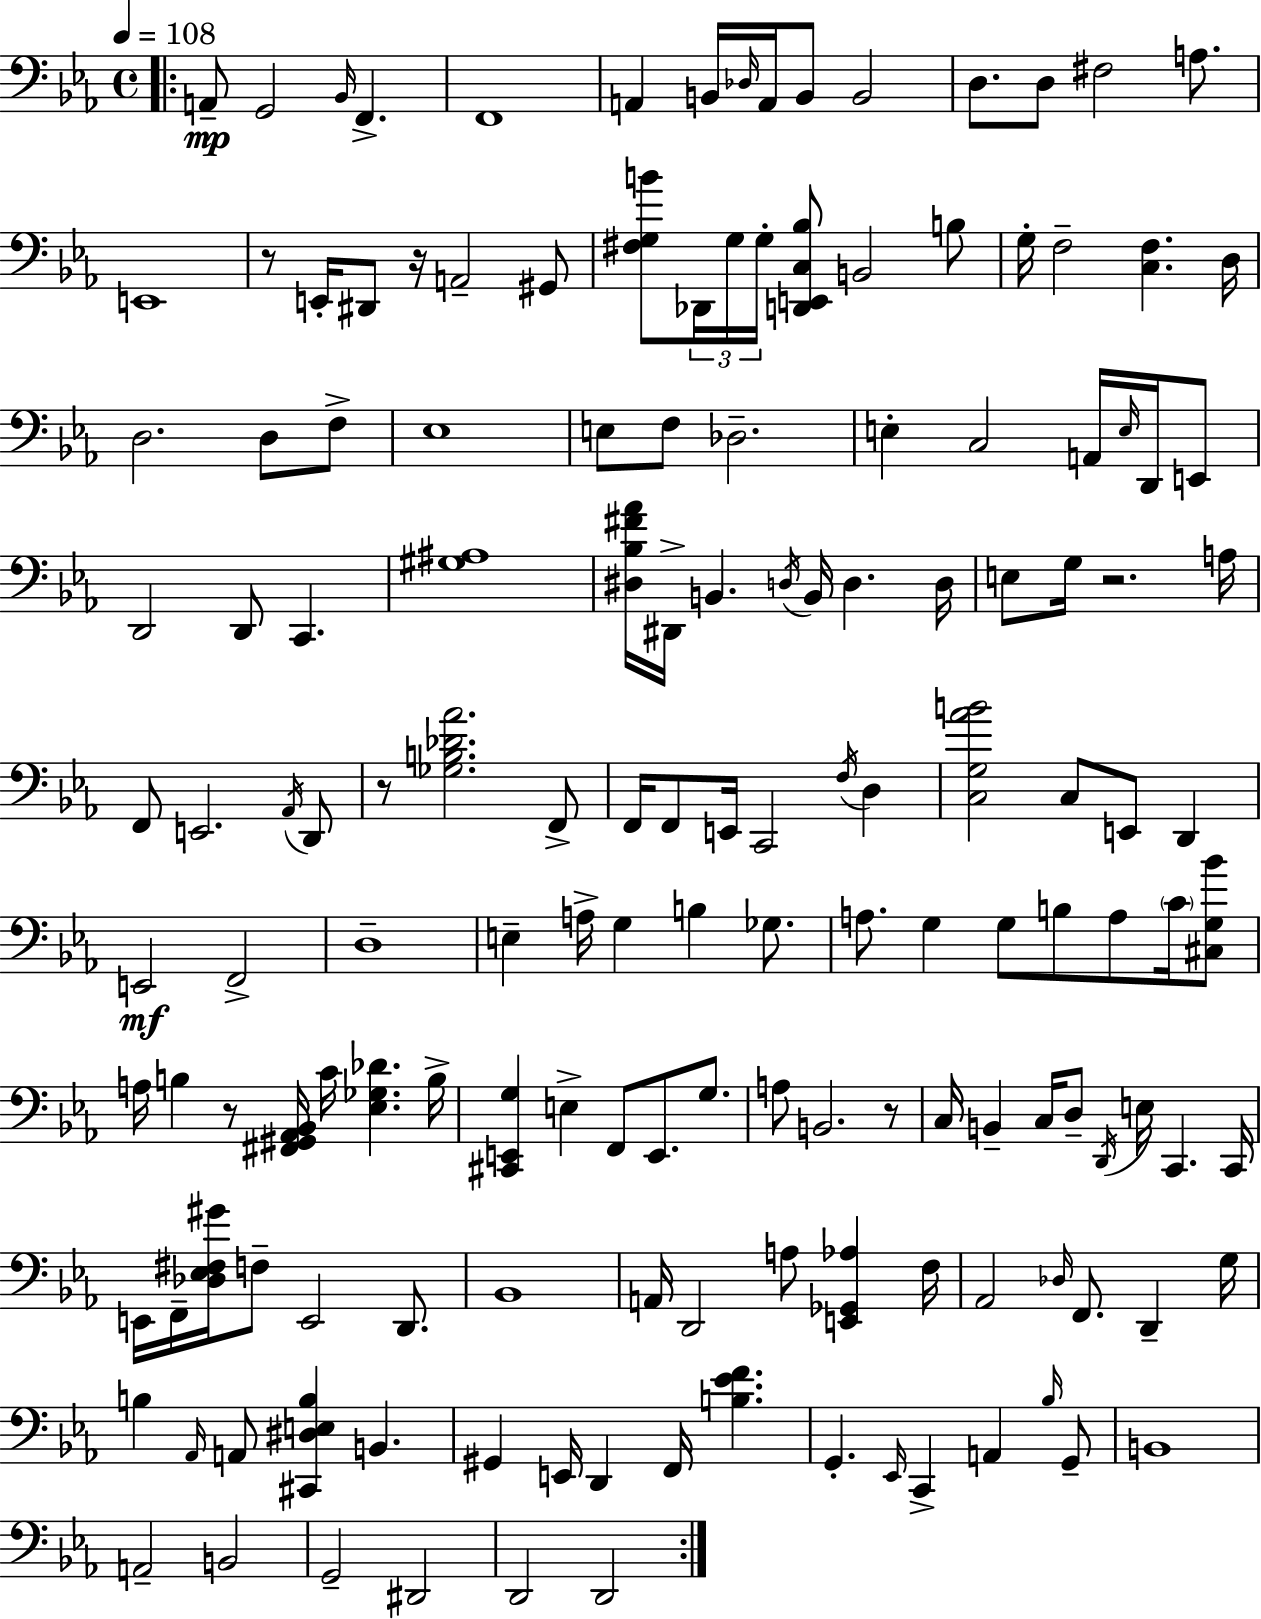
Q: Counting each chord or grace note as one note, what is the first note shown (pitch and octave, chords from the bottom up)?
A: A2